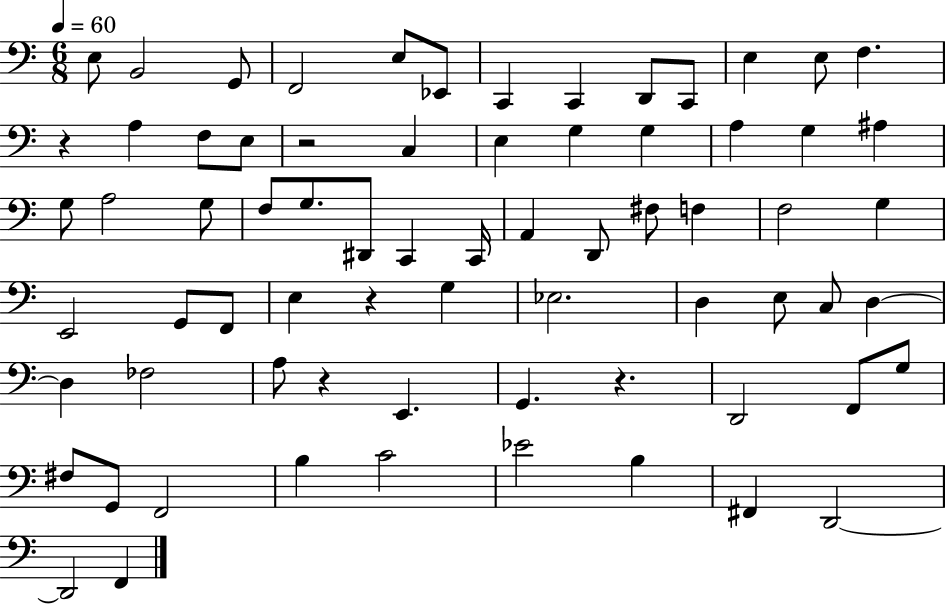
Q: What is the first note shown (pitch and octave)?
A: E3